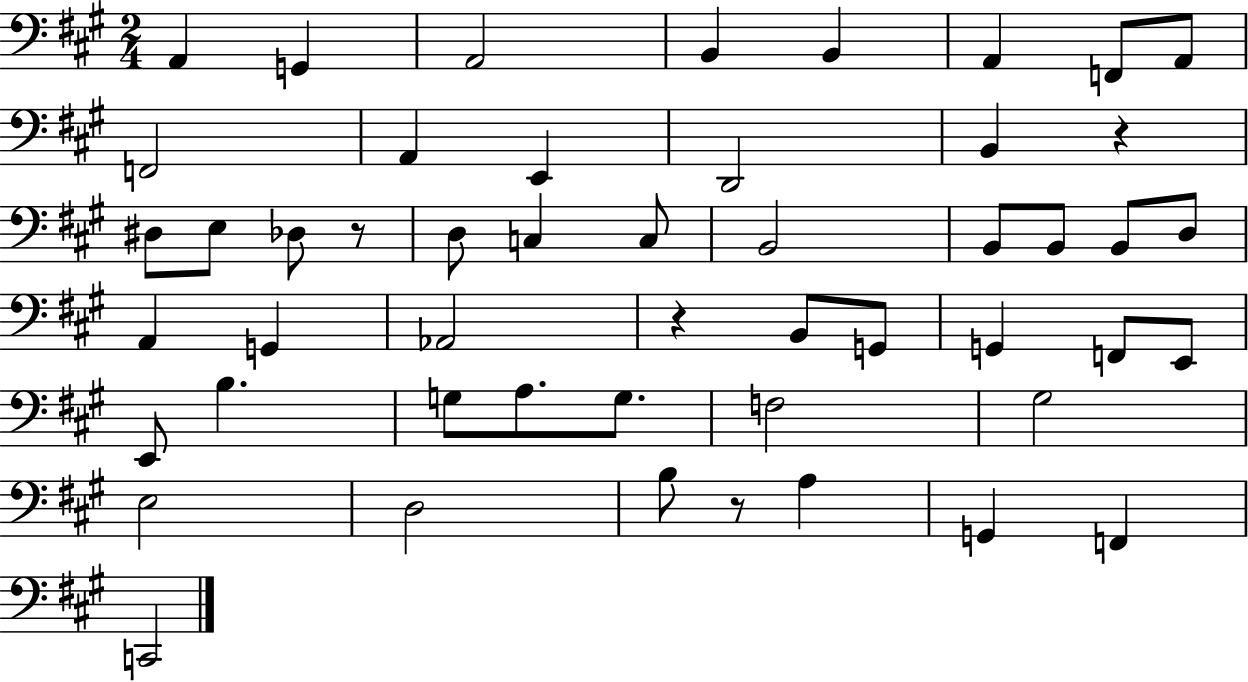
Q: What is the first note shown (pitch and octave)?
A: A2